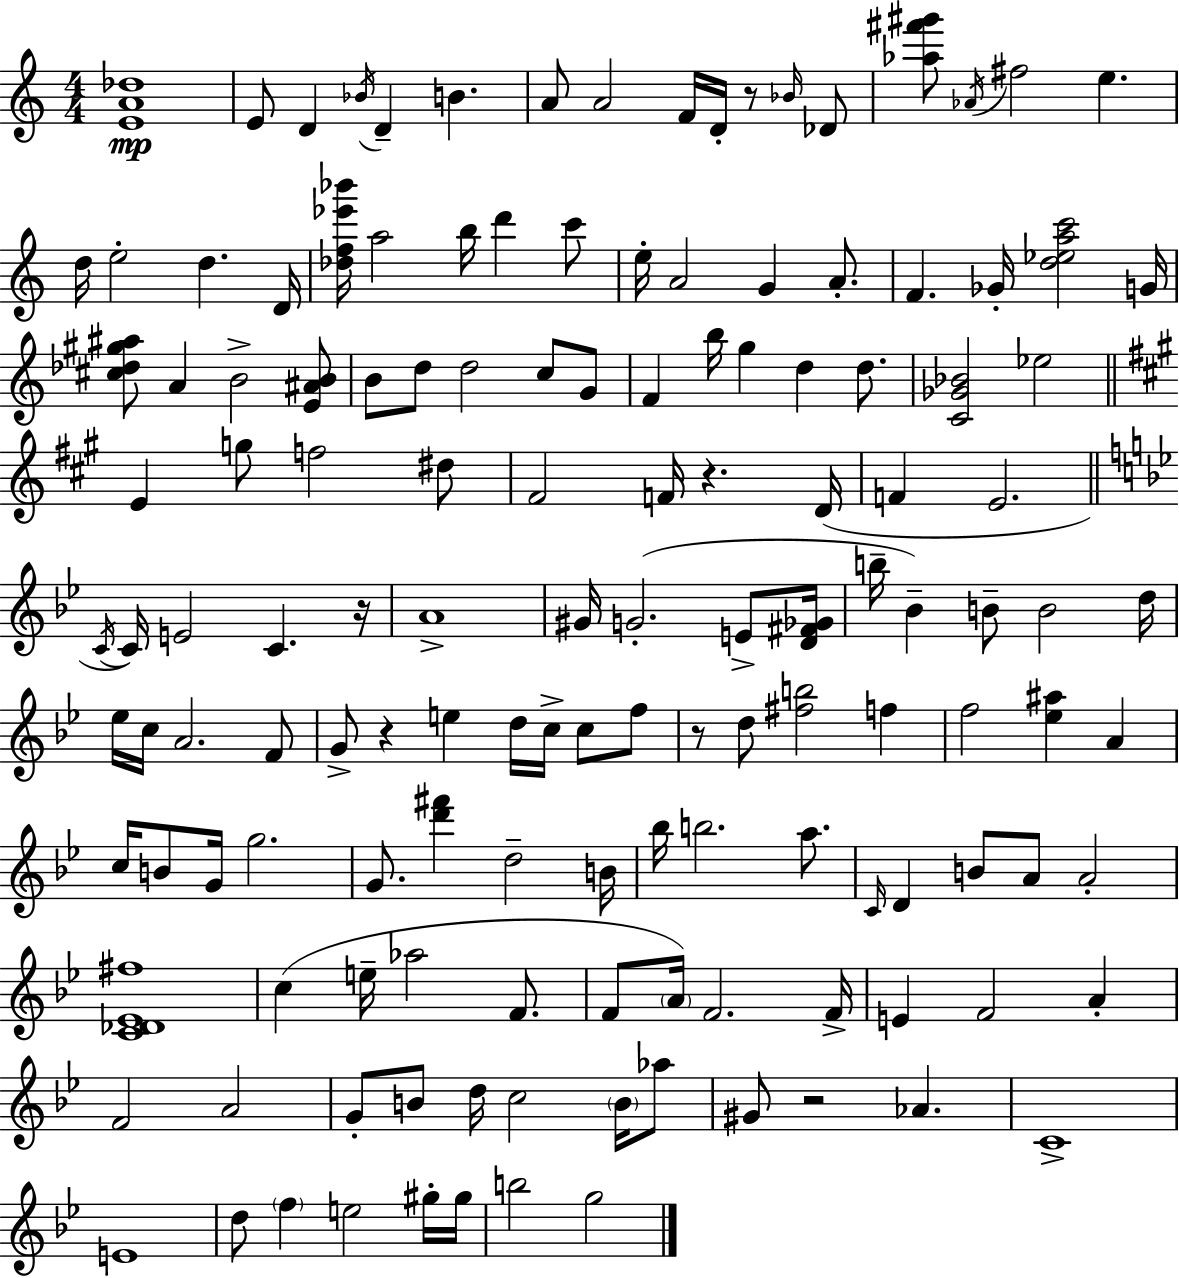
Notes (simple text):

[E4,A4,Db5]/w E4/e D4/q {Bb4/s} D4/q B4/q. A4/e A4/h F4/s D4/s R/e {Bb4/s} Db4/e [Ab5,F#6,G#6]/e {Ab4/s} F#5/h E5/q. D5/s E5/h D5/q. D4/s [Db5,F5,Eb6,Bb6]/s A5/h B5/s D6/q C6/e E5/s A4/h G4/q A4/e. F4/q. Gb4/s [D5,Eb5,A5,C6]/h G4/s [C#5,Db5,G#5,A#5]/e A4/q B4/h [E4,A#4,B4]/e B4/e D5/e D5/h C5/e G4/e F4/q B5/s G5/q D5/q D5/e. [C4,Gb4,Bb4]/h Eb5/h E4/q G5/e F5/h D#5/e F#4/h F4/s R/q. D4/s F4/q E4/h. {C4/s} C4/s E4/h C4/q. R/s A4/w G#4/s G4/h. E4/e [D4,F#4,Gb4]/s B5/s Bb4/q B4/e B4/h D5/s Eb5/s C5/s A4/h. F4/e G4/e R/q E5/q D5/s C5/s C5/e F5/e R/e D5/e [F#5,B5]/h F5/q F5/h [Eb5,A#5]/q A4/q C5/s B4/e G4/s G5/h. G4/e. [D6,F#6]/q D5/h B4/s Bb5/s B5/h. A5/e. {C4/s} D4/q B4/e A4/e A4/h [C4,Db4,Eb4,F#5]/w C5/q E5/s Ab5/h F4/e. F4/e A4/s F4/h. F4/s E4/q F4/h A4/q F4/h A4/h G4/e B4/e D5/s C5/h B4/s Ab5/e G#4/e R/h Ab4/q. C4/w E4/w D5/e F5/q E5/h G#5/s G#5/s B5/h G5/h